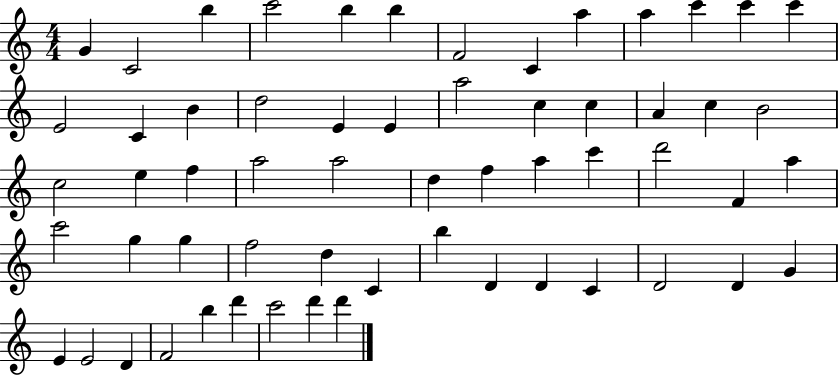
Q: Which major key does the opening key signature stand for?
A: C major